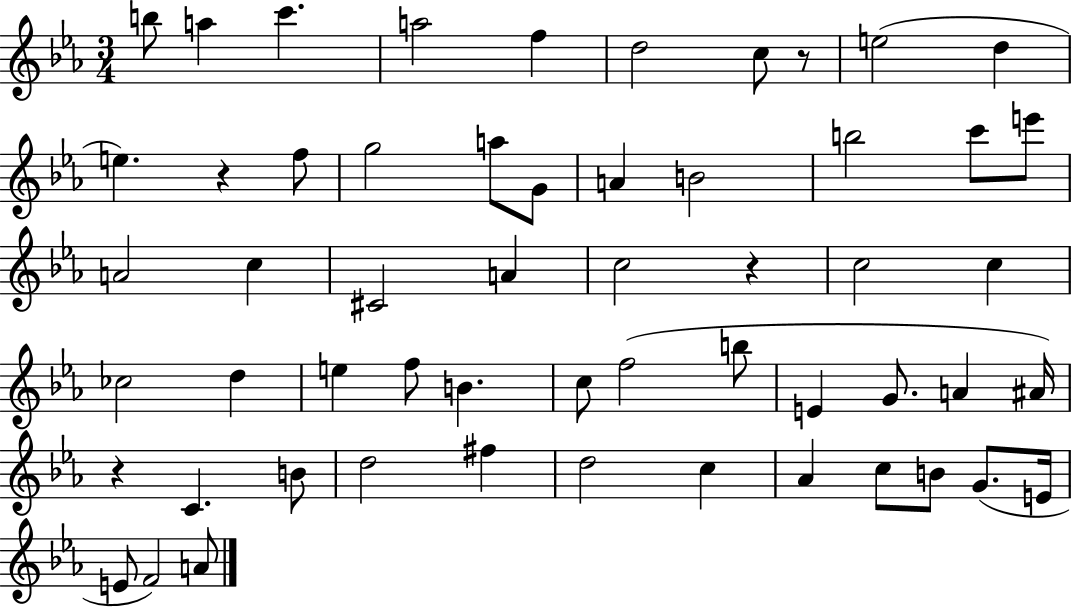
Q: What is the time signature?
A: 3/4